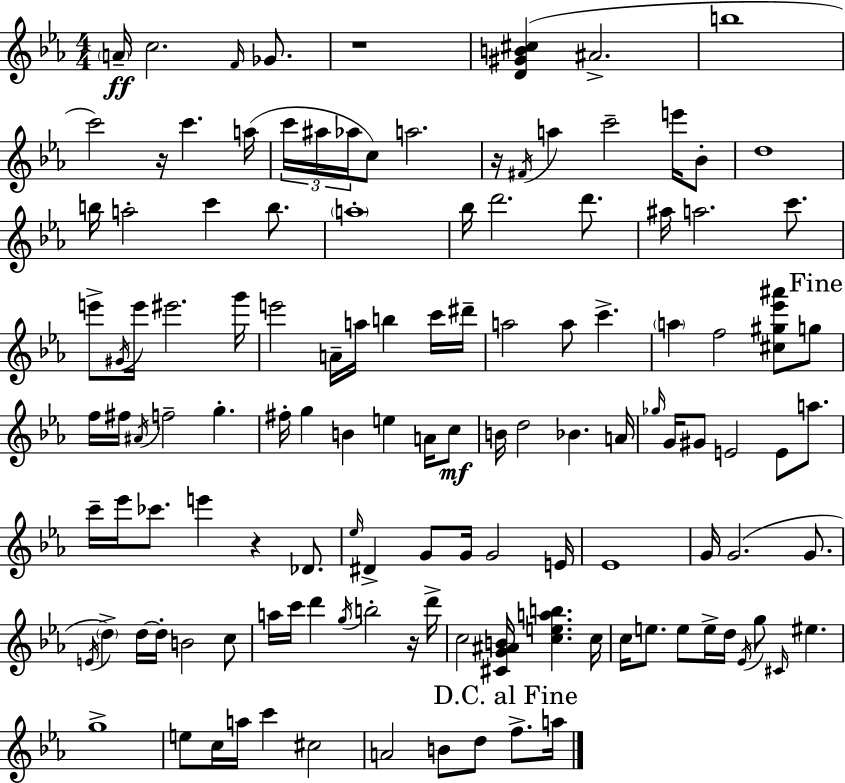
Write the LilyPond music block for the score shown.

{
  \clef treble
  \numericTimeSignature
  \time 4/4
  \key ees \major
  \parenthesize a'16--\ff c''2. \grace { f'16 } ges'8. | r1 | <d' gis' b' cis''>4( ais'2.-> | b''1 | \break c'''2) r16 c'''4. a''16( | \tuplet 3/2 { c'''16 ais''16 aes''16 } c''8) a''2. | r16 \acciaccatura { fis'16 } a''4 c'''2-- e'''16 bes'8-. | d''1 | \break b''16 a''2-. c'''4 b''8. | \parenthesize a''1-. | bes''16 d'''2. d'''8. | ais''16 a''2. c'''8. | \break e'''8-> \acciaccatura { gis'16 } e'''16 eis'''2. g'''16 | e'''2 a'16-- a''16 b''4 c'''16 dis'''16-- | a''2 a''8 c'''4.-> | \parenthesize a''4 f''2 <cis'' gis'' ees''' ais'''>8 g''8 | \break \once \override Score.RehearsalMark.break-visibility = #begin-of-line-invisible \once \override Score.RehearsalMark.self-alignment-X = #RIGHT \mark "Fine" f''16 fis''16 \acciaccatura { ais'16 } f''2-- g''4.-. | fis''16-. g''4 b'4 e''4 a'16 c''8\mf | b'16 d''2 bes'4. a'16 | \grace { ges''16 } g'16 gis'8 e'2 e'8 a''8. | \break c'''16-- ees'''16 ces'''8. e'''4 r4 des'8. | \grace { ees''16 } dis'4-> g'8 g'16 g'2 e'16 | ees'1 | g'16 g'2.( g'8. | \break \acciaccatura { e'16 } \parenthesize d''4->) d''16~ d''16-. b'2 c''8 | a''16 c'''16 d'''4 \acciaccatura { g''16 } b''2-. r16 d'''16-> | c''2 <cis' g' ais' b'>16 <c'' e'' a'' b''>4. c''16 | c''16 e''8. e''8 e''16-> d''16 \acciaccatura { ees'16 } g''8 \grace { cis'16 } eis''4. | \break g''1-> | e''8 c''16 a''16 c'''4 cis''2 | a'2 b'8 d''8 f''8.-> a''16 | \once \override Score.RehearsalMark.break-visibility = #begin-of-line-invisible \once \override Score.RehearsalMark.self-alignment-X = #RIGHT \mark "D.C. al Fine" \bar "|."
}